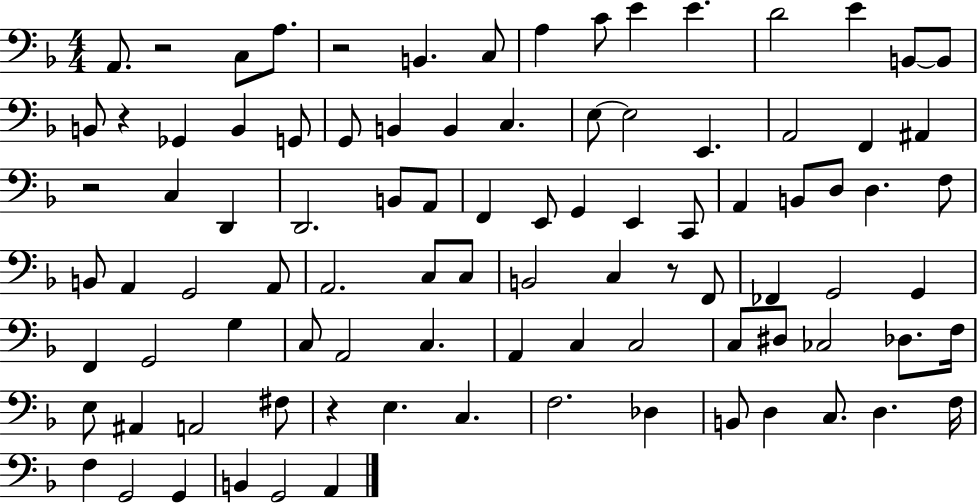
A2/e. R/h C3/e A3/e. R/h B2/q. C3/e A3/q C4/e E4/q E4/q. D4/h E4/q B2/e B2/e B2/e R/q Gb2/q B2/q G2/e G2/e B2/q B2/q C3/q. E3/e E3/h E2/q. A2/h F2/q A#2/q R/h C3/q D2/q D2/h. B2/e A2/e F2/q E2/e G2/q E2/q C2/e A2/q B2/e D3/e D3/q. F3/e B2/e A2/q G2/h A2/e A2/h. C3/e C3/e B2/h C3/q R/e F2/e Fb2/q G2/h G2/q F2/q G2/h G3/q C3/e A2/h C3/q. A2/q C3/q C3/h C3/e D#3/e Cb3/h Db3/e. F3/s E3/e A#2/q A2/h F#3/e R/q E3/q. C3/q. F3/h. Db3/q B2/e D3/q C3/e. D3/q. F3/s F3/q G2/h G2/q B2/q G2/h A2/q